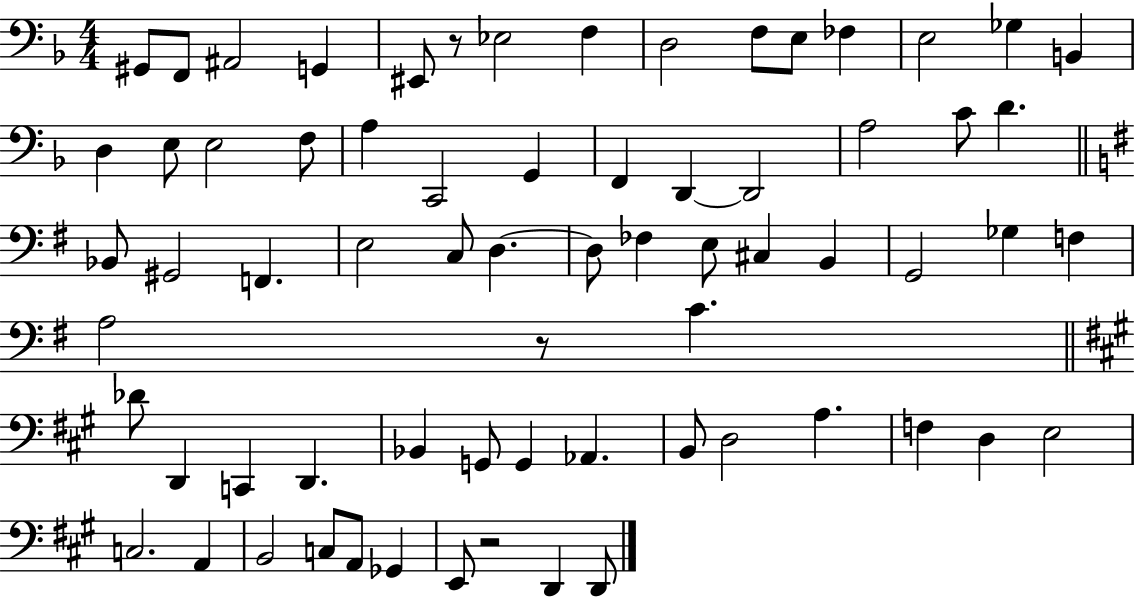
{
  \clef bass
  \numericTimeSignature
  \time 4/4
  \key f \major
  gis,8 f,8 ais,2 g,4 | eis,8 r8 ees2 f4 | d2 f8 e8 fes4 | e2 ges4 b,4 | \break d4 e8 e2 f8 | a4 c,2 g,4 | f,4 d,4~ d,2 | a2 c'8 d'4. | \break \bar "||" \break \key g \major bes,8 gis,2 f,4. | e2 c8 d4.~ | d8 fes4 e8 cis4 b,4 | g,2 ges4 f4 | \break a2 r8 c'4. | \bar "||" \break \key a \major des'8 d,4 c,4 d,4. | bes,4 g,8 g,4 aes,4. | b,8 d2 a4. | f4 d4 e2 | \break c2. a,4 | b,2 c8 a,8 ges,4 | e,8 r2 d,4 d,8 | \bar "|."
}